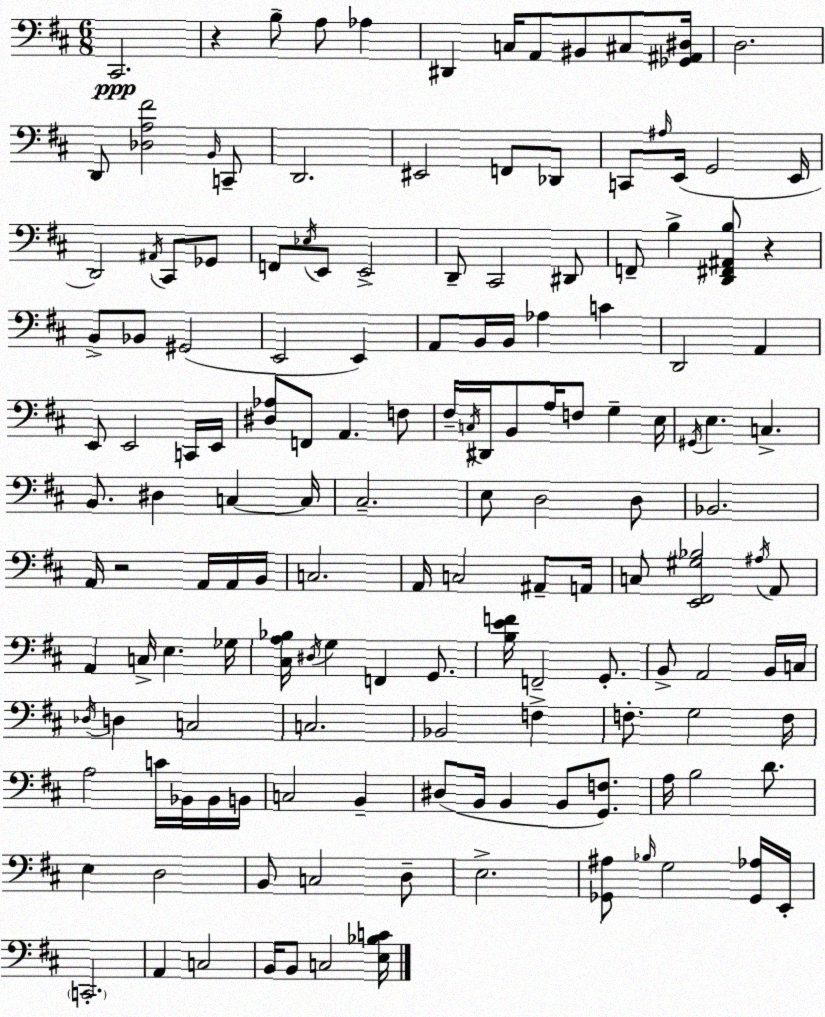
X:1
T:
M:6/8
L:1/8
K:D clef=bass
!ppp!C,,6 | z2 !tenuto!B, A, _A,2 | ^D,,2 =C,/2 A,, ^B,, ^C, [_G,,^A,,^D,]/2 | D,6 |
D,, [_D,A,F]4 {B,,/2} !tenuto!=C,, | D,,6 | ^E,,4 =F,, _D,, | =C,, {^A,/2} (E,,/2 G,,4 E,,/2 |
D,,4) {/^A,,/2} C,, _G,, | =F,, {/_E,/2} =E,, !accent!=E,,4 | !tenuto!D,, C,,4 ^D,, | !tenuto!=F,, !accent!B,2 [D,,^F,,^A,,B,] z2 |
!accent!B,, _B,, (^G,,4 | E,,4 E,,2) | A,, B,,/2 B,,/2 _A,2 =C2 | D,,4 A,,2 |
E,, E,,4 =C,,/2 E,,/2 | [^D,_A,] =F,, =A,,3 =F, | !tenuto!F,/2 {/=C,/2} ^D,,/2 B,, A,/2 =F, !tenuto!G,2 E,/2 | {/^G,,/2} E,3 !accent!=C,3 |
B,,3/2 ^D,2 =C,2- =C,/2 | !tenuto!C,6 | E, D,4 D, | _B,,6 |
A,,/2 z4 A,,/2 A,,/2 B,,/2 | =C,6 | A,,/2 =C,4 !tenuto!^A,, =A,,/2 | =C, [E,,F,,^G,_B,]4 {/^A,/2} =A,, |
A,,2 !accent!=C,/2 E,3 _G,/2 | [C,A,_B,]/2 {/^D,/2} G,2 =F,,2 G,,3/2 | [B,E=F]/2 !tenuto!=F,,4 .G,,3/2 | !accent!B,, A,,4 B,,/2 =C,/2 |
{/_D,/2} =D,2 =C,4 | =C,6 | _B,,4 !accent!=F,2 | .=F,3/2 G,4 =F,/2 |
A,4 =C/2 _B,,/2 _B,,/2 =B,,/2 | =C,4 !tenuto!B,,2 | (^D, B,,/2 B,,2 B,, [G,,=F,]3/2) | A,/2 B,4 D3/2 |
E,2 D,4 | B,, =C,4 !tenuto!D, | !accent!E,6 | [_G,,^A,] {_B,/2} =G,4 [_G,,_A,]/2 .E,,/2 |
.=C,,6 | A,,2 =C,4 | B,,/2 B,, =C,4 [E,_B,=C]/2 |]